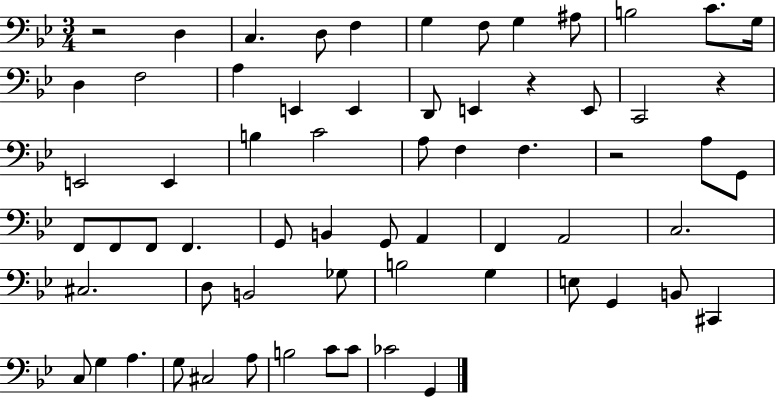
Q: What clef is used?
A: bass